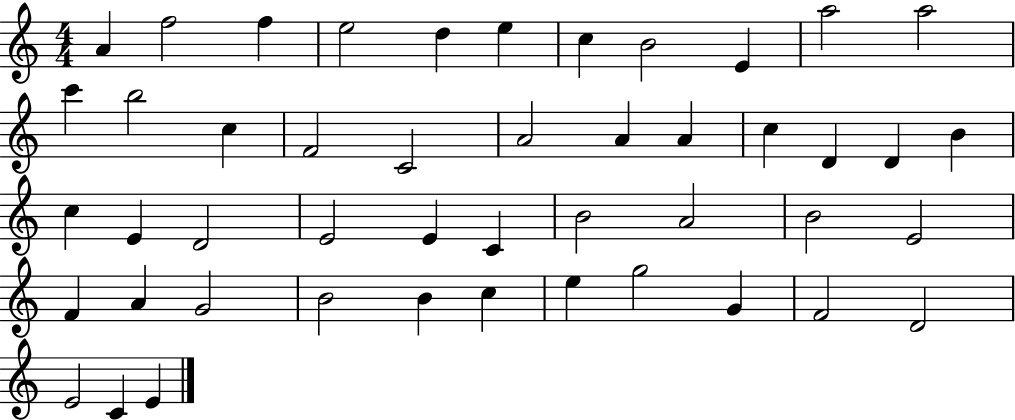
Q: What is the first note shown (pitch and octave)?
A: A4